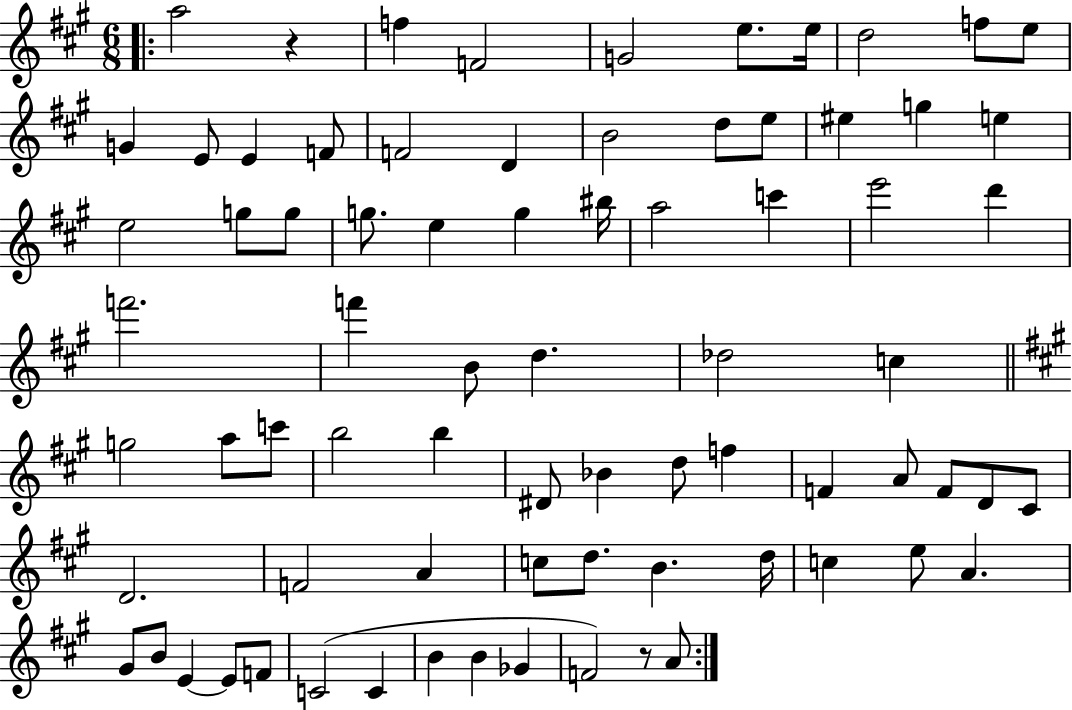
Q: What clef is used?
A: treble